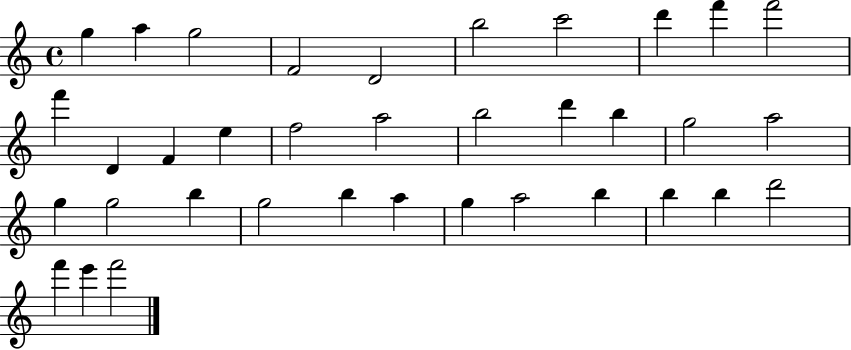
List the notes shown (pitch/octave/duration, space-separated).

G5/q A5/q G5/h F4/h D4/h B5/h C6/h D6/q F6/q F6/h F6/q D4/q F4/q E5/q F5/h A5/h B5/h D6/q B5/q G5/h A5/h G5/q G5/h B5/q G5/h B5/q A5/q G5/q A5/h B5/q B5/q B5/q D6/h F6/q E6/q F6/h